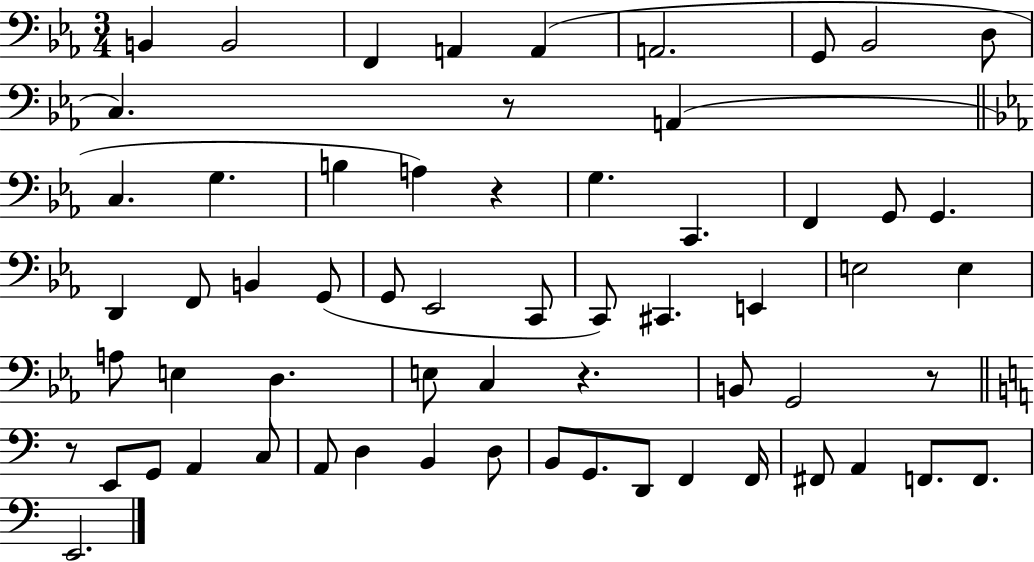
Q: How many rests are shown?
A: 5